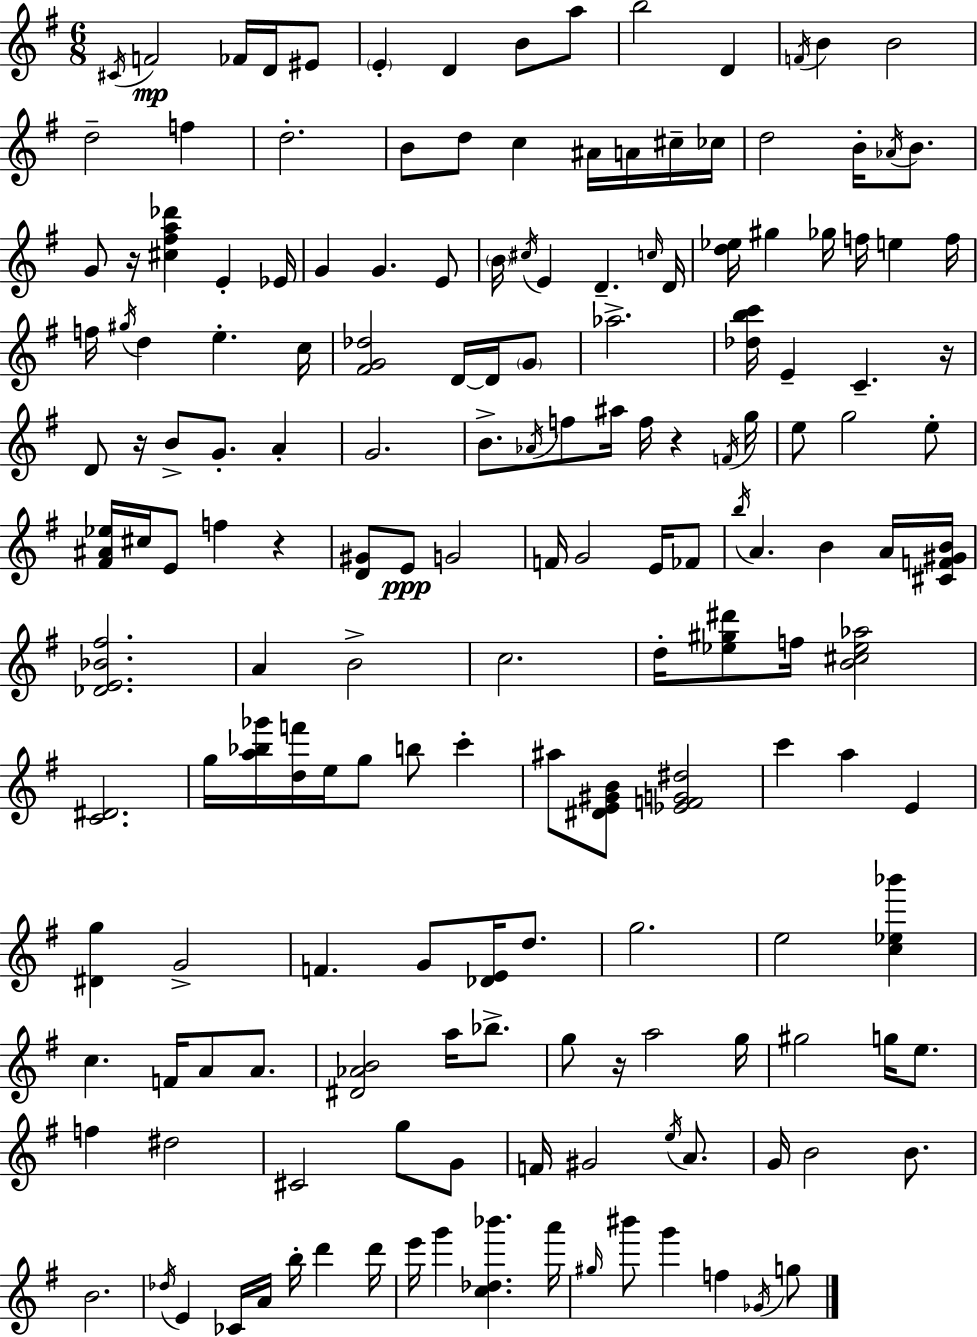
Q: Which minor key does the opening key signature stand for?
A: E minor